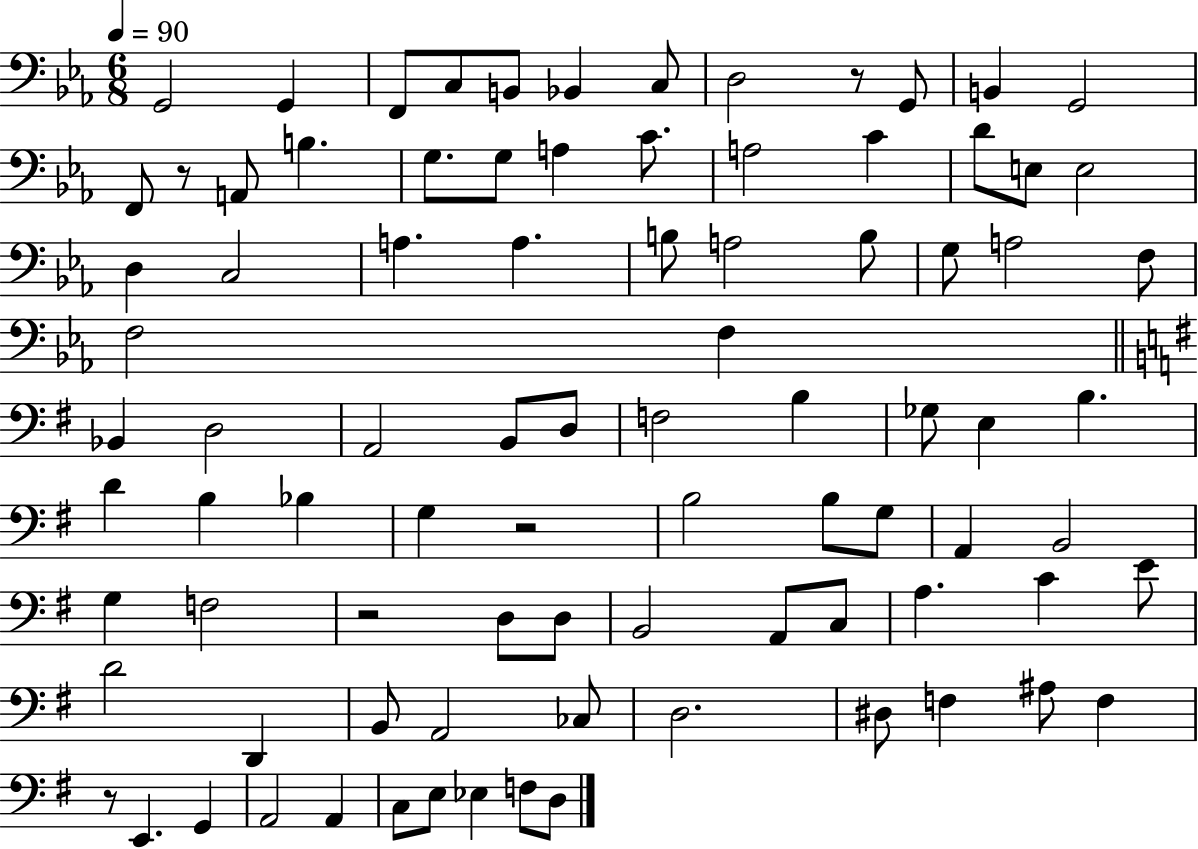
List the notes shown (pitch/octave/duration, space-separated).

G2/h G2/q F2/e C3/e B2/e Bb2/q C3/e D3/h R/e G2/e B2/q G2/h F2/e R/e A2/e B3/q. G3/e. G3/e A3/q C4/e. A3/h C4/q D4/e E3/e E3/h D3/q C3/h A3/q. A3/q. B3/e A3/h B3/e G3/e A3/h F3/e F3/h F3/q Bb2/q D3/h A2/h B2/e D3/e F3/h B3/q Gb3/e E3/q B3/q. D4/q B3/q Bb3/q G3/q R/h B3/h B3/e G3/e A2/q B2/h G3/q F3/h R/h D3/e D3/e B2/h A2/e C3/e A3/q. C4/q E4/e D4/h D2/q B2/e A2/h Cb3/e D3/h. D#3/e F3/q A#3/e F3/q R/e E2/q. G2/q A2/h A2/q C3/e E3/e Eb3/q F3/e D3/e